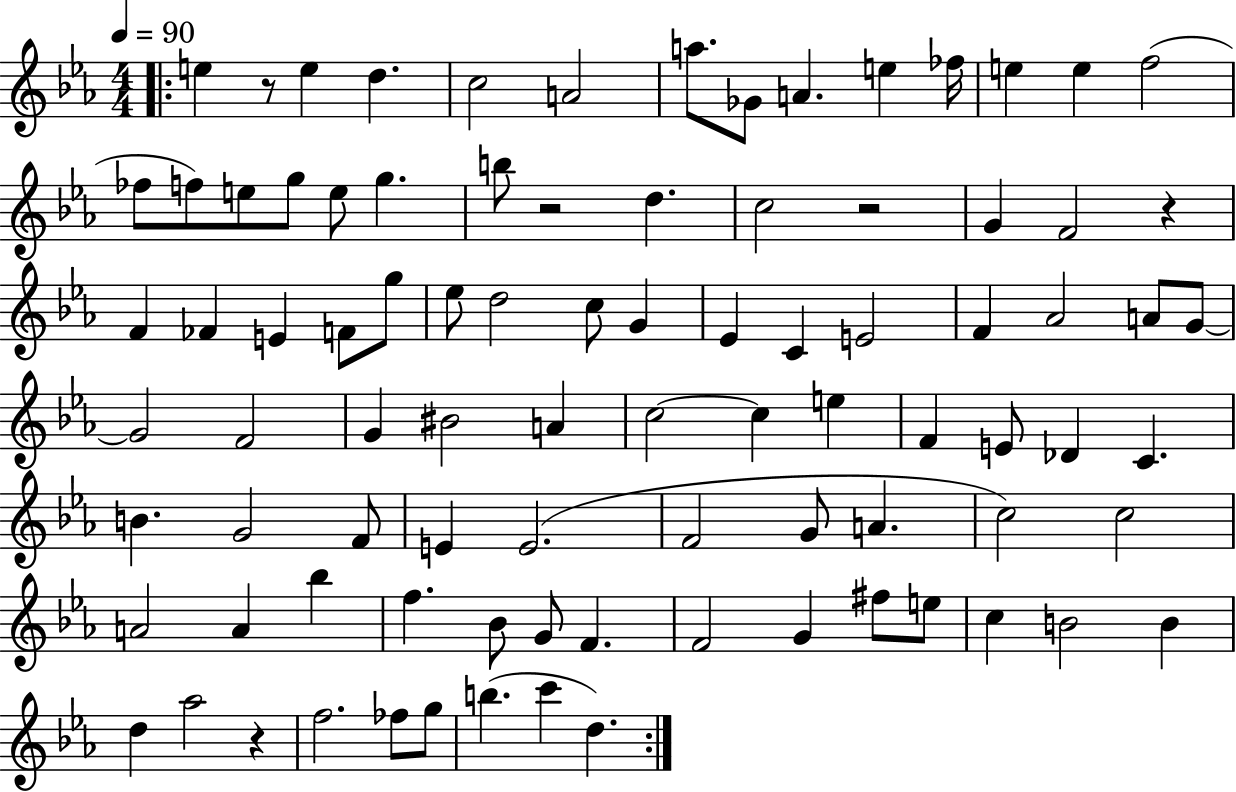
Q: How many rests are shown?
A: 5